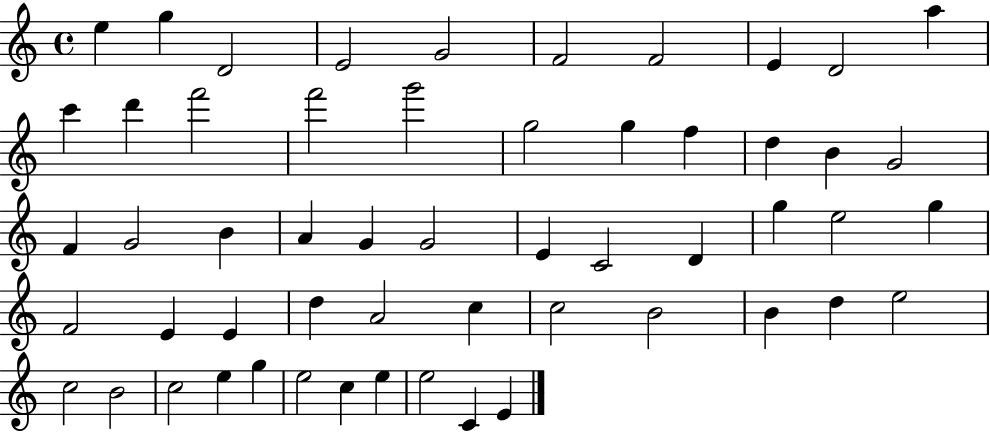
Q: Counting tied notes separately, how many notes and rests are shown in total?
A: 55